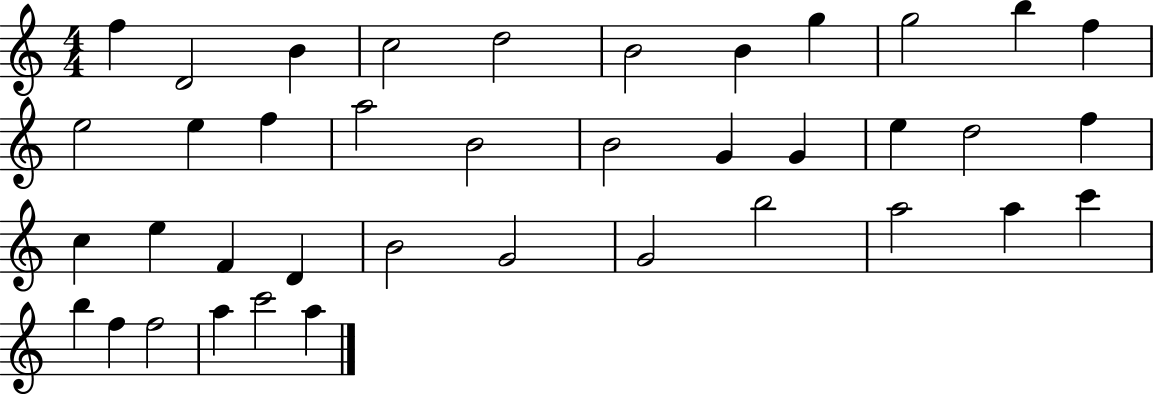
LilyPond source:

{
  \clef treble
  \numericTimeSignature
  \time 4/4
  \key c \major
  f''4 d'2 b'4 | c''2 d''2 | b'2 b'4 g''4 | g''2 b''4 f''4 | \break e''2 e''4 f''4 | a''2 b'2 | b'2 g'4 g'4 | e''4 d''2 f''4 | \break c''4 e''4 f'4 d'4 | b'2 g'2 | g'2 b''2 | a''2 a''4 c'''4 | \break b''4 f''4 f''2 | a''4 c'''2 a''4 | \bar "|."
}